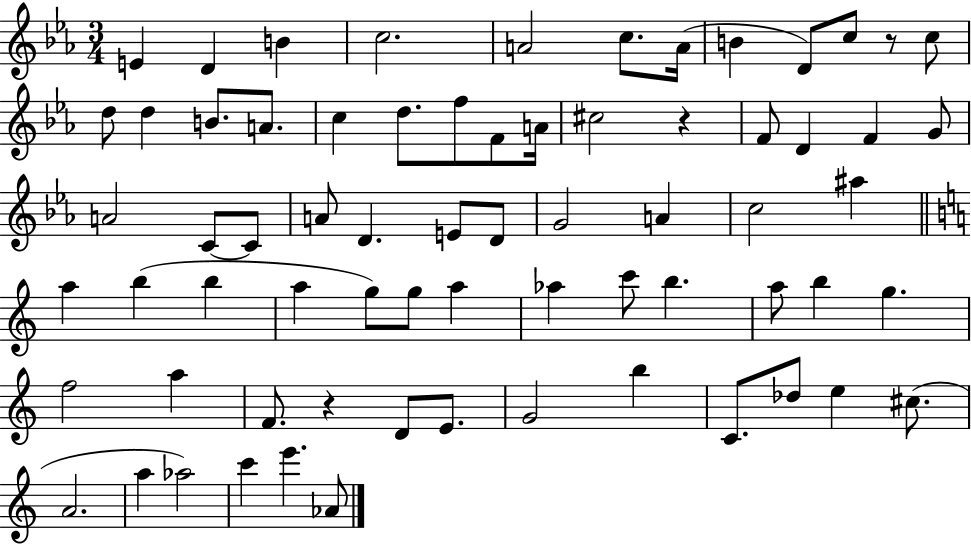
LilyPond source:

{
  \clef treble
  \numericTimeSignature
  \time 3/4
  \key ees \major
  e'4 d'4 b'4 | c''2. | a'2 c''8. a'16( | b'4 d'8) c''8 r8 c''8 | \break d''8 d''4 b'8. a'8. | c''4 d''8. f''8 f'8 a'16 | cis''2 r4 | f'8 d'4 f'4 g'8 | \break a'2 c'8~ c'8 | a'8 d'4. e'8 d'8 | g'2 a'4 | c''2 ais''4 | \break \bar "||" \break \key a \minor a''4 b''4( b''4 | a''4 g''8) g''8 a''4 | aes''4 c'''8 b''4. | a''8 b''4 g''4. | \break f''2 a''4 | f'8. r4 d'8 e'8. | g'2 b''4 | c'8. des''8 e''4 cis''8.( | \break a'2. | a''4 aes''2) | c'''4 e'''4. aes'8 | \bar "|."
}